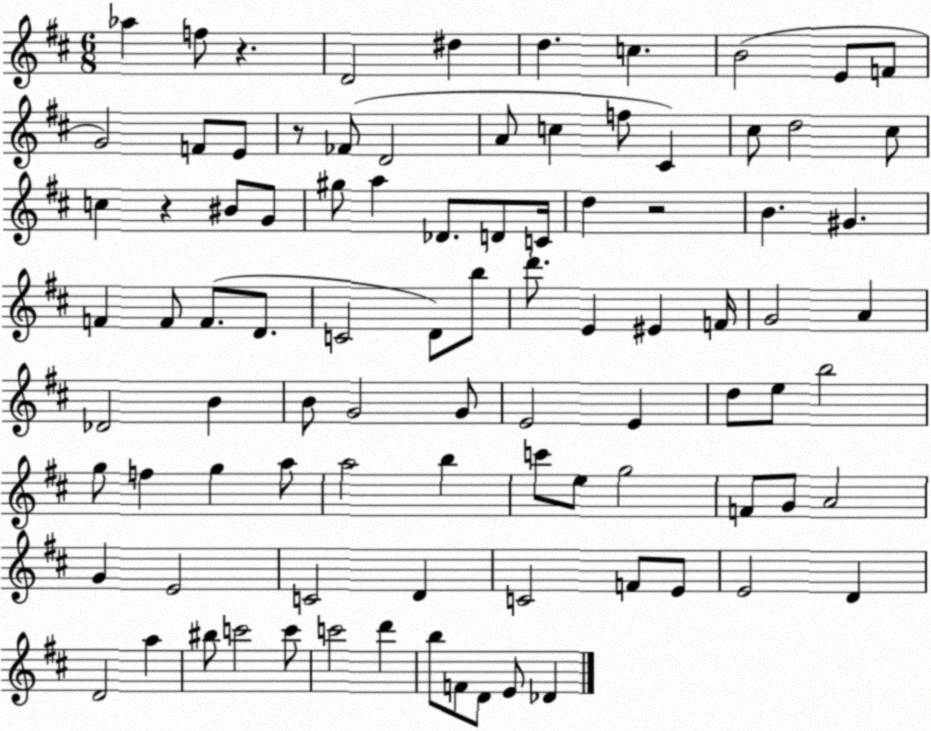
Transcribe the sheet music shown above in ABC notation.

X:1
T:
M:6/8
L:1/8
K:D
_a2 =f z3 | D4 ^d2 | d3 =c3 | (B4 E =F |
G4) =F E | z (_F D4 | A =c2 =f ^C2) | c d4 c |
=c2 z2 ^B G | ^g a2 _D3/2 =D =C/2 | d2 z4 | B3 ^G3 |
=F2 =F (=F3/2 D3/2 | =C4 D) b | d'3/2 E2 ^E2 =F/2 | G4 A2 |
_D4 B2 | B G4 G | E4 E2 | d e b4 |
g =f2 g2 a | a4 b2 | =c' e g4 | =F G A4 |
G2 E4 | =C4 D2 | =C4 =F E | E4 D2 |
D4 a2 | ^b =c'4 =c' | =c'4 d'2 | b =F D E _D2 |]